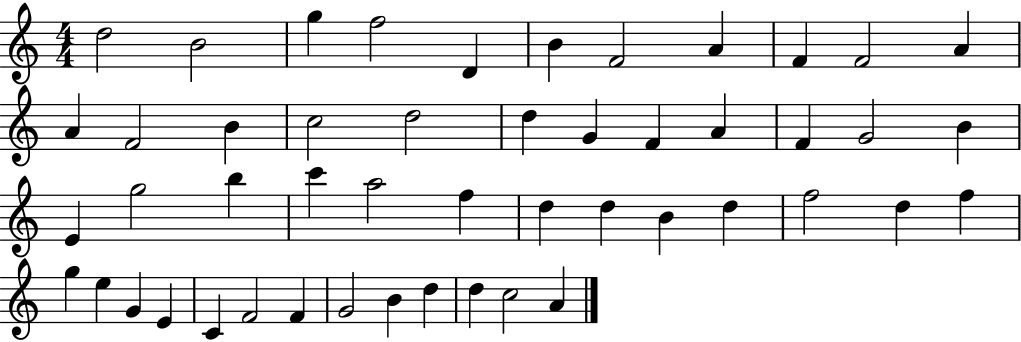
{
  \clef treble
  \numericTimeSignature
  \time 4/4
  \key c \major
  d''2 b'2 | g''4 f''2 d'4 | b'4 f'2 a'4 | f'4 f'2 a'4 | \break a'4 f'2 b'4 | c''2 d''2 | d''4 g'4 f'4 a'4 | f'4 g'2 b'4 | \break e'4 g''2 b''4 | c'''4 a''2 f''4 | d''4 d''4 b'4 d''4 | f''2 d''4 f''4 | \break g''4 e''4 g'4 e'4 | c'4 f'2 f'4 | g'2 b'4 d''4 | d''4 c''2 a'4 | \break \bar "|."
}